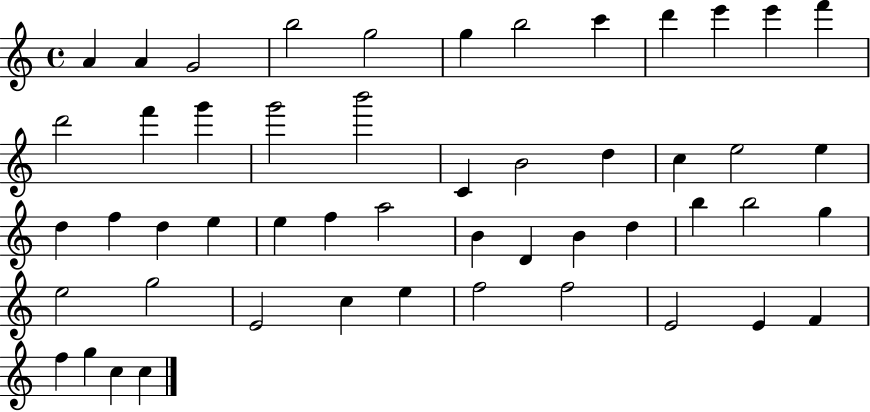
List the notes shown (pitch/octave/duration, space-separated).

A4/q A4/q G4/h B5/h G5/h G5/q B5/h C6/q D6/q E6/q E6/q F6/q D6/h F6/q G6/q G6/h B6/h C4/q B4/h D5/q C5/q E5/h E5/q D5/q F5/q D5/q E5/q E5/q F5/q A5/h B4/q D4/q B4/q D5/q B5/q B5/h G5/q E5/h G5/h E4/h C5/q E5/q F5/h F5/h E4/h E4/q F4/q F5/q G5/q C5/q C5/q